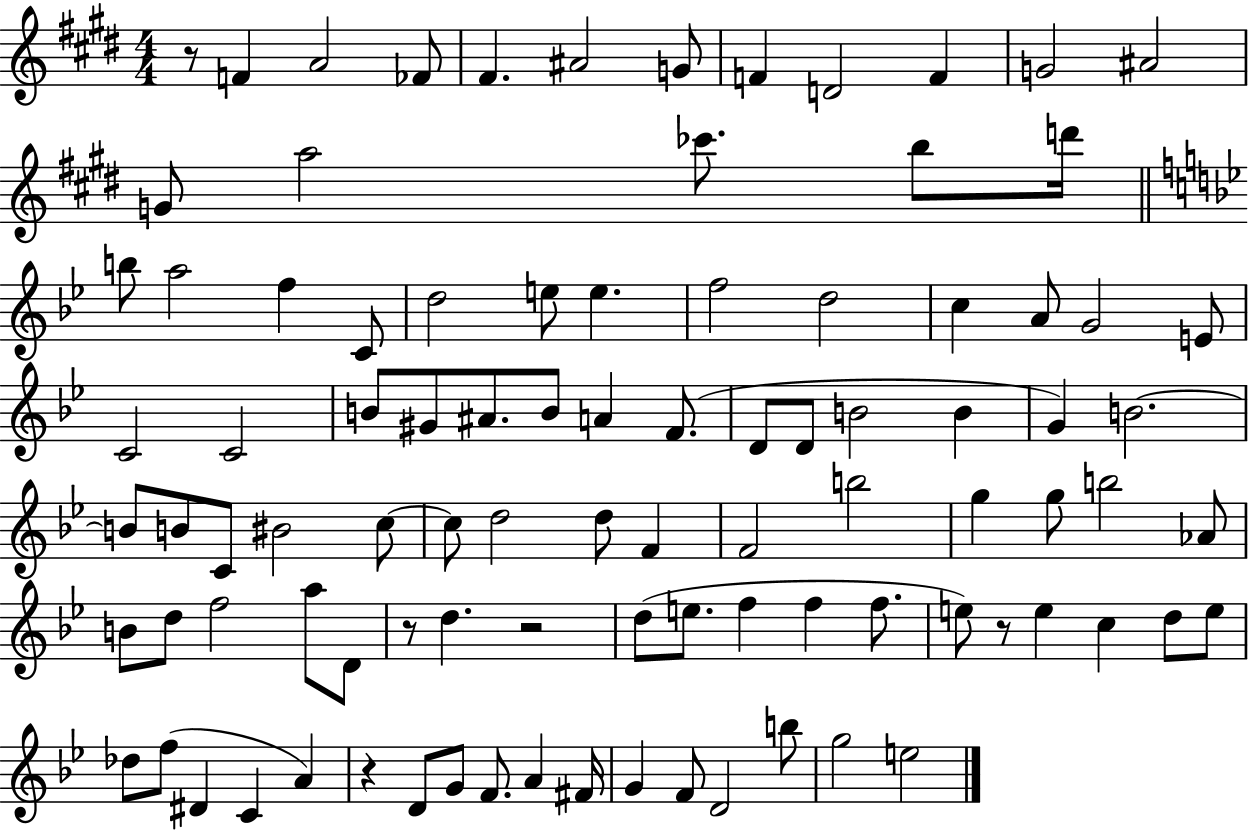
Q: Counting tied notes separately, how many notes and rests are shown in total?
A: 95